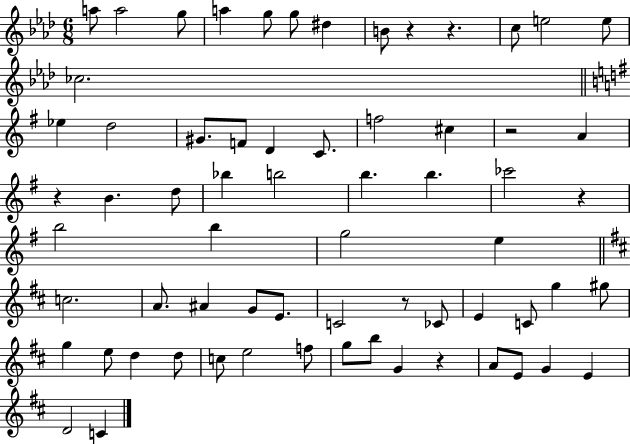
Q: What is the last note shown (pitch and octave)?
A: C4